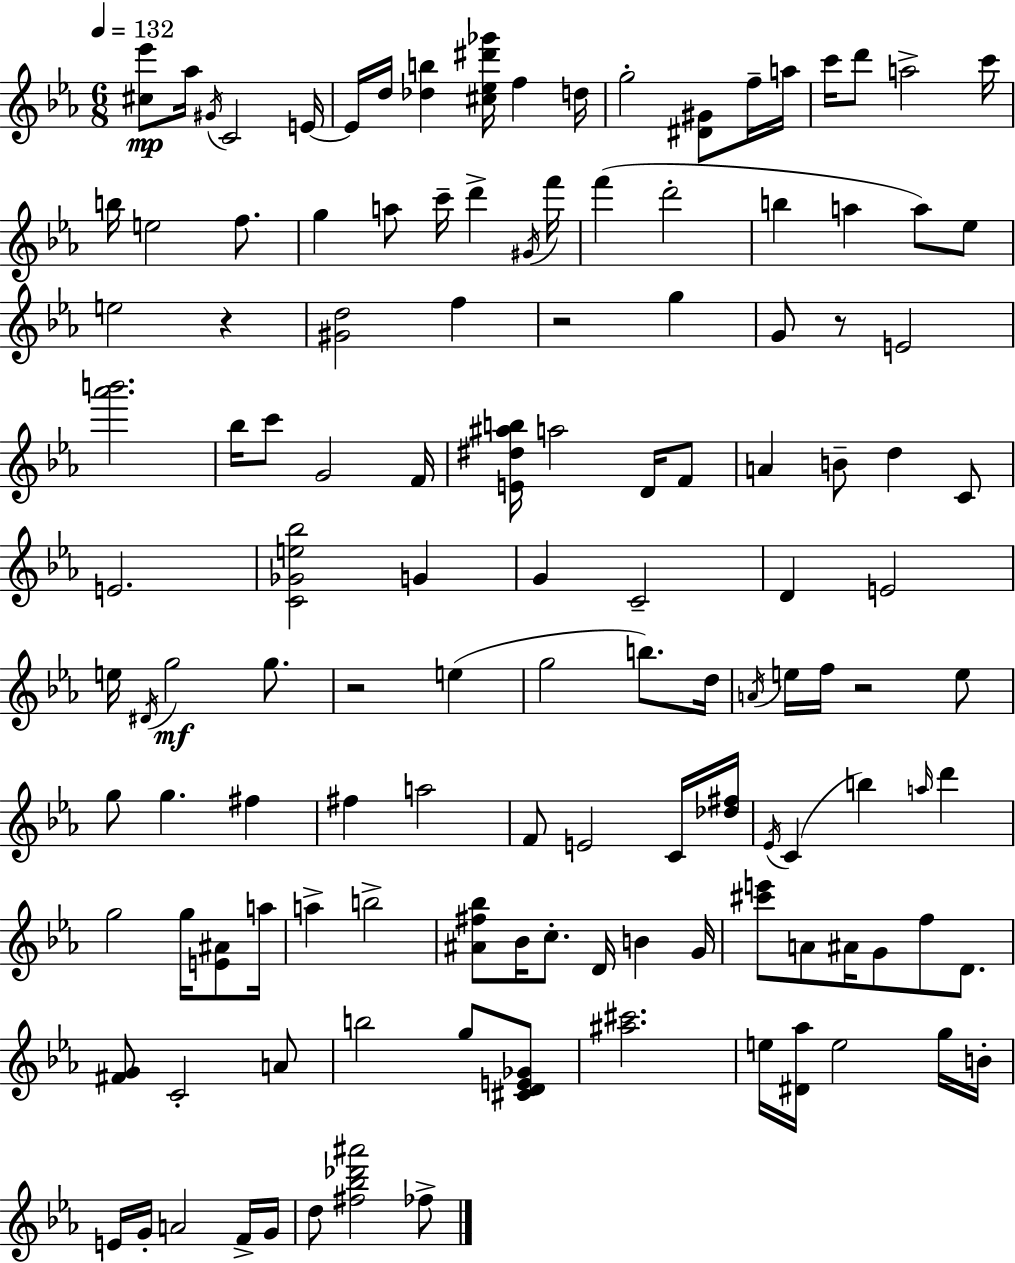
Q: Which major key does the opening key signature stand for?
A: Eb major